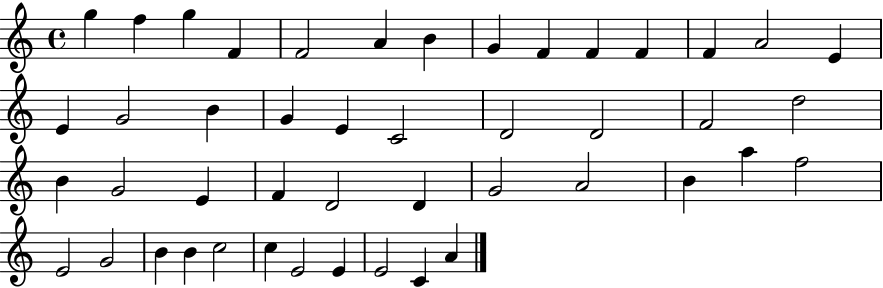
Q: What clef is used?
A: treble